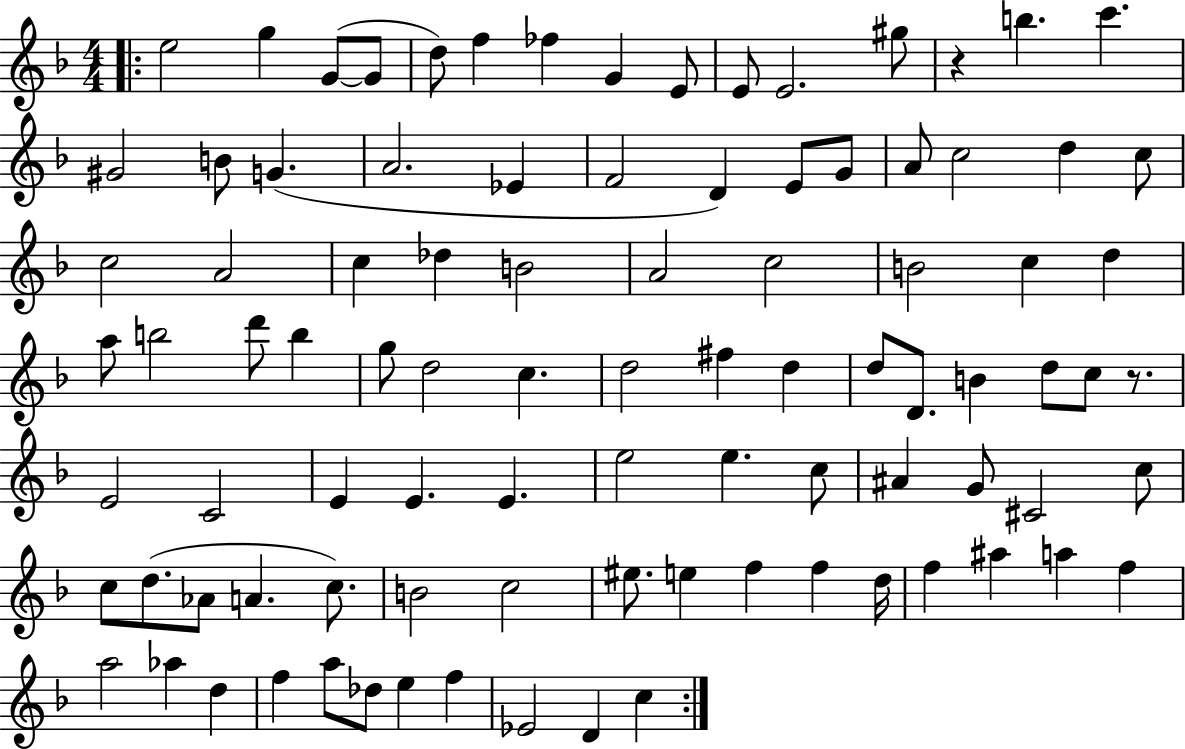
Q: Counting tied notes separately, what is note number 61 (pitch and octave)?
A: A#4